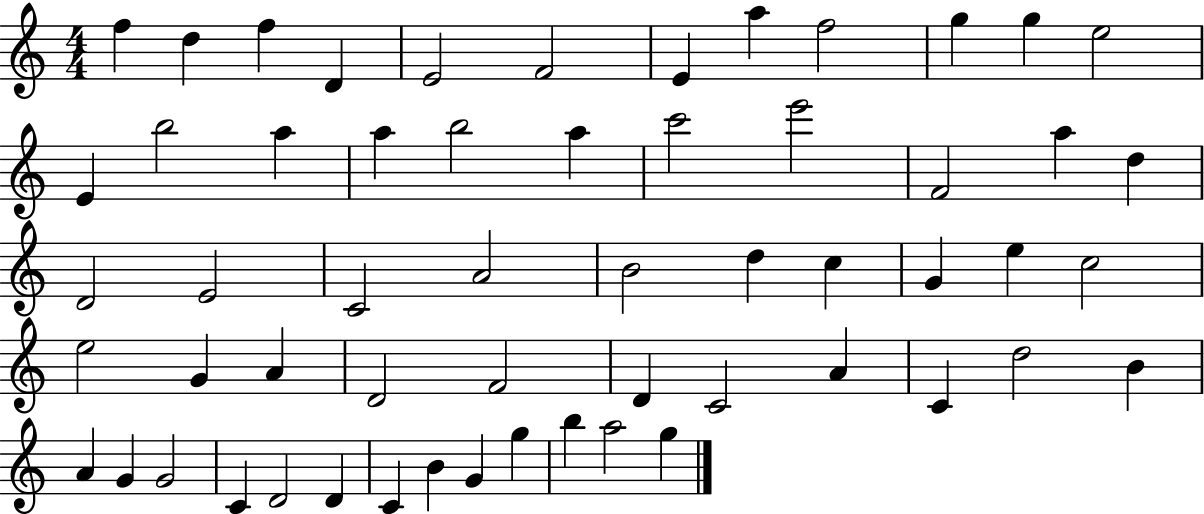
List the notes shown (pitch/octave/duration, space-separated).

F5/q D5/q F5/q D4/q E4/h F4/h E4/q A5/q F5/h G5/q G5/q E5/h E4/q B5/h A5/q A5/q B5/h A5/q C6/h E6/h F4/h A5/q D5/q D4/h E4/h C4/h A4/h B4/h D5/q C5/q G4/q E5/q C5/h E5/h G4/q A4/q D4/h F4/h D4/q C4/h A4/q C4/q D5/h B4/q A4/q G4/q G4/h C4/q D4/h D4/q C4/q B4/q G4/q G5/q B5/q A5/h G5/q